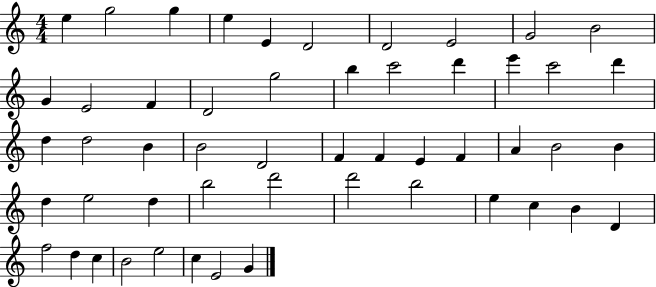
{
  \clef treble
  \numericTimeSignature
  \time 4/4
  \key c \major
  e''4 g''2 g''4 | e''4 e'4 d'2 | d'2 e'2 | g'2 b'2 | \break g'4 e'2 f'4 | d'2 g''2 | b''4 c'''2 d'''4 | e'''4 c'''2 d'''4 | \break d''4 d''2 b'4 | b'2 d'2 | f'4 f'4 e'4 f'4 | a'4 b'2 b'4 | \break d''4 e''2 d''4 | b''2 d'''2 | d'''2 b''2 | e''4 c''4 b'4 d'4 | \break f''2 d''4 c''4 | b'2 e''2 | c''4 e'2 g'4 | \bar "|."
}